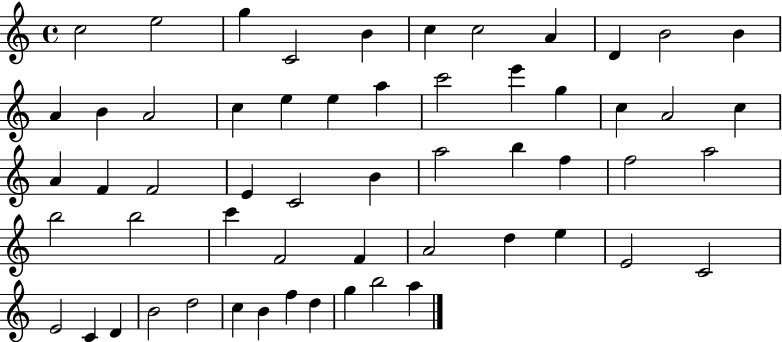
{
  \clef treble
  \time 4/4
  \defaultTimeSignature
  \key c \major
  c''2 e''2 | g''4 c'2 b'4 | c''4 c''2 a'4 | d'4 b'2 b'4 | \break a'4 b'4 a'2 | c''4 e''4 e''4 a''4 | c'''2 e'''4 g''4 | c''4 a'2 c''4 | \break a'4 f'4 f'2 | e'4 c'2 b'4 | a''2 b''4 f''4 | f''2 a''2 | \break b''2 b''2 | c'''4 f'2 f'4 | a'2 d''4 e''4 | e'2 c'2 | \break e'2 c'4 d'4 | b'2 d''2 | c''4 b'4 f''4 d''4 | g''4 b''2 a''4 | \break \bar "|."
}